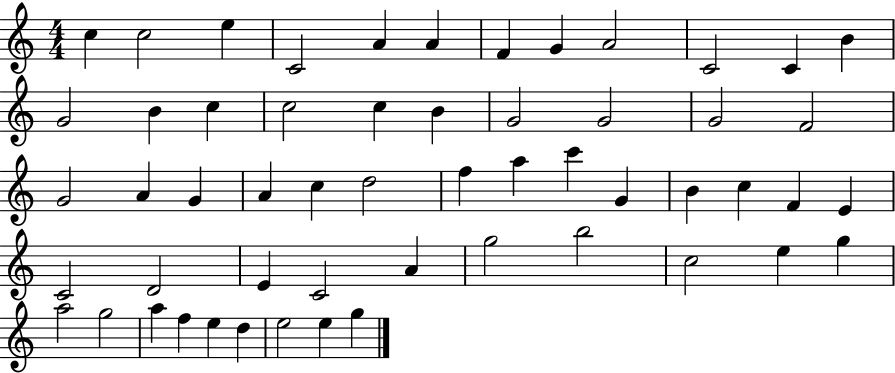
{
  \clef treble
  \numericTimeSignature
  \time 4/4
  \key c \major
  c''4 c''2 e''4 | c'2 a'4 a'4 | f'4 g'4 a'2 | c'2 c'4 b'4 | \break g'2 b'4 c''4 | c''2 c''4 b'4 | g'2 g'2 | g'2 f'2 | \break g'2 a'4 g'4 | a'4 c''4 d''2 | f''4 a''4 c'''4 g'4 | b'4 c''4 f'4 e'4 | \break c'2 d'2 | e'4 c'2 a'4 | g''2 b''2 | c''2 e''4 g''4 | \break a''2 g''2 | a''4 f''4 e''4 d''4 | e''2 e''4 g''4 | \bar "|."
}